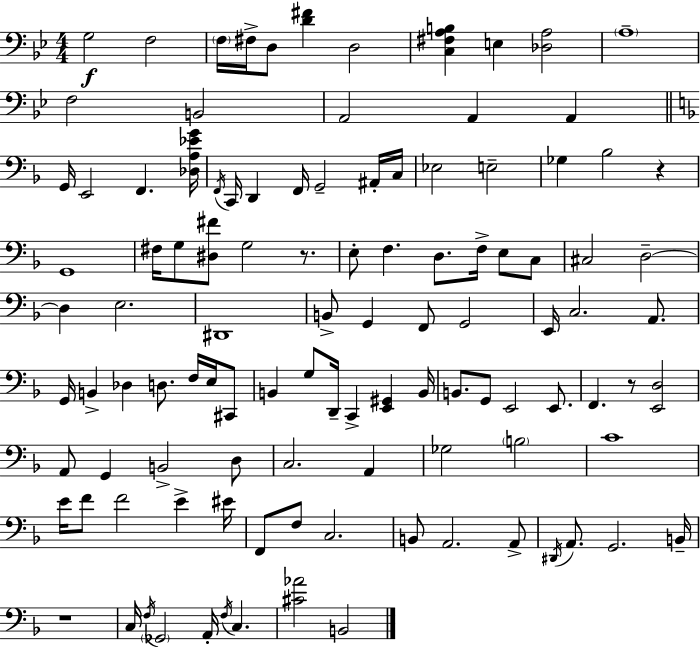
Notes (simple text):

G3/h F3/h F3/s F#3/s D3/e [D4,F#4]/q D3/h [C3,F#3,A3,B3]/q E3/q [Db3,A3]/h A3/w F3/h B2/h A2/h A2/q A2/q G2/s E2/h F2/q. [Db3,A3,Eb4,G4]/s {F2/s} C2/s D2/q F2/s G2/h A#2/s C3/s Eb3/h E3/h Gb3/q Bb3/h R/q G2/w F#3/s G3/e [D#3,F#4]/e G3/h R/e. E3/e F3/q. D3/e. F3/s E3/e C3/e C#3/h D3/h D3/q E3/h. D#2/w B2/e G2/q F2/e G2/h E2/s C3/h. A2/e. G2/s B2/q Db3/q D3/e. F3/s E3/s C#2/e B2/q G3/e D2/s C2/q [E2,G#2]/q B2/s B2/e. G2/e E2/h E2/e. F2/q. R/e [E2,D3]/h A2/e G2/q B2/h D3/e C3/h. A2/q Gb3/h B3/h C4/w E4/s F4/e F4/h E4/q E#4/s F2/e F3/e C3/h. B2/e A2/h. A2/e {D#2/s} A2/e. G2/h. B2/s R/w C3/s {F3/s} Gb2/h A2/s {F3/s} C3/q. [C#4,Ab4]/h B2/h